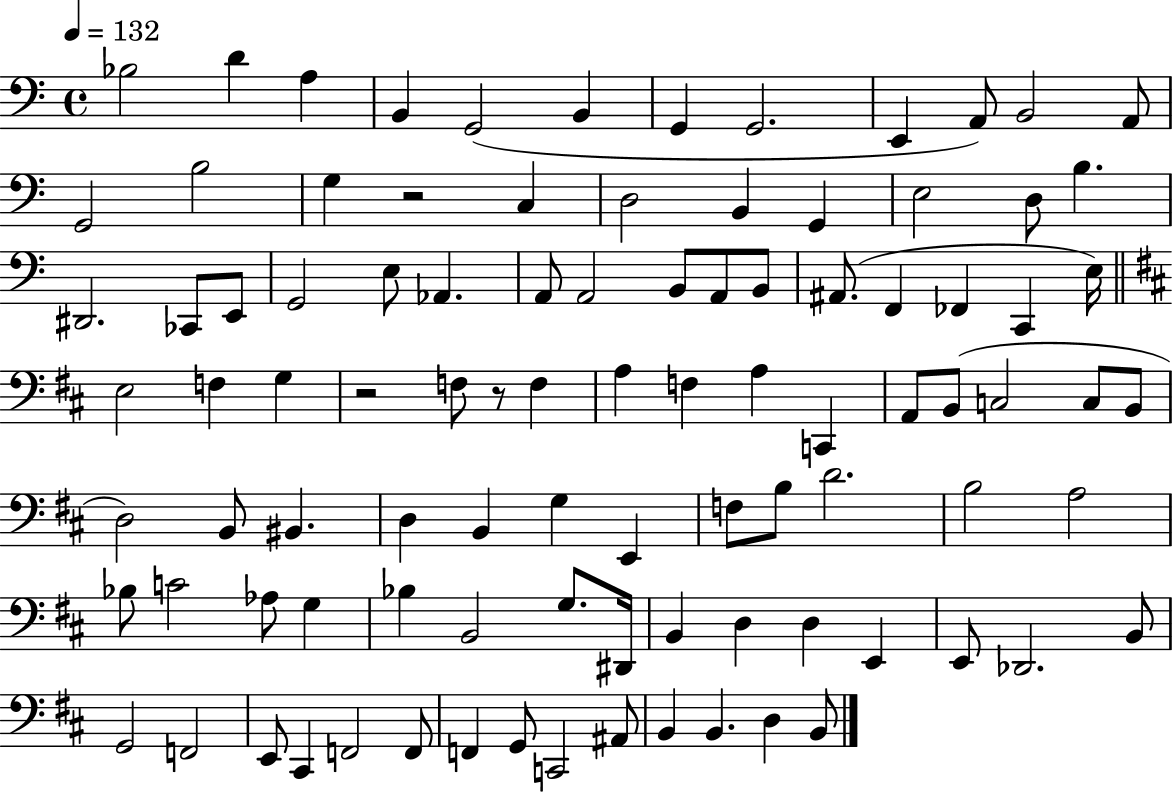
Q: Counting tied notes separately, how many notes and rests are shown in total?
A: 96